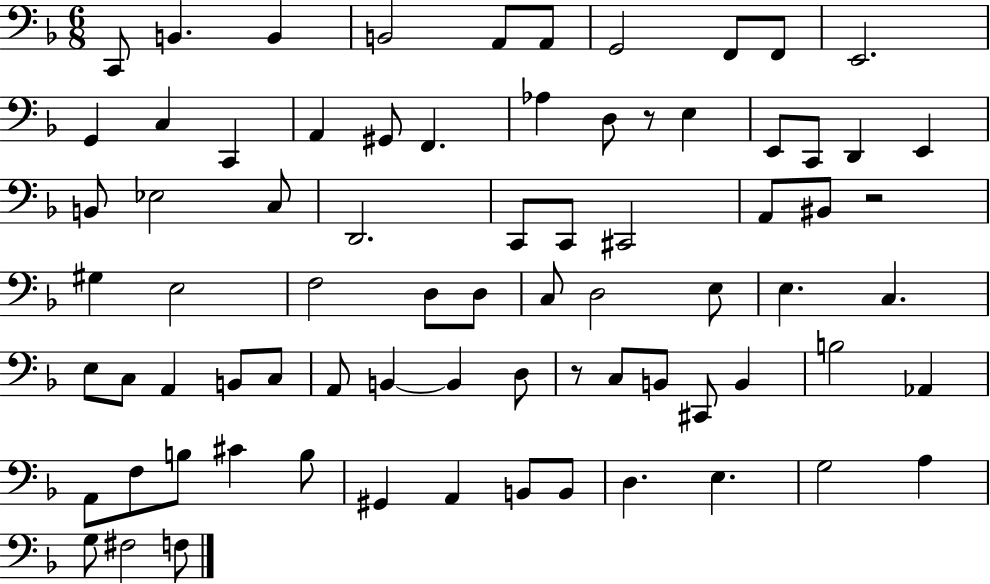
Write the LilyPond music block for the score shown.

{
  \clef bass
  \numericTimeSignature
  \time 6/8
  \key f \major
  c,8 b,4. b,4 | b,2 a,8 a,8 | g,2 f,8 f,8 | e,2. | \break g,4 c4 c,4 | a,4 gis,8 f,4. | aes4 d8 r8 e4 | e,8 c,8 d,4 e,4 | \break b,8 ees2 c8 | d,2. | c,8 c,8 cis,2 | a,8 bis,8 r2 | \break gis4 e2 | f2 d8 d8 | c8 d2 e8 | e4. c4. | \break e8 c8 a,4 b,8 c8 | a,8 b,4~ b,4 d8 | r8 c8 b,8 cis,8 b,4 | b2 aes,4 | \break a,8 f8 b8 cis'4 b8 | gis,4 a,4 b,8 b,8 | d4. e4. | g2 a4 | \break g8 fis2 f8 | \bar "|."
}